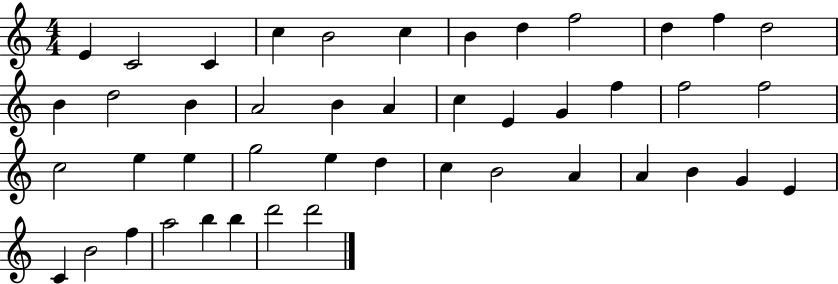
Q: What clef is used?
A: treble